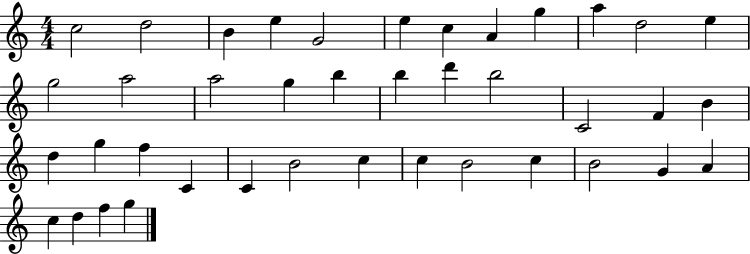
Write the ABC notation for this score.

X:1
T:
M:4/4
L:1/8
K:C
c4 d4 | B2 e2 G4 | e2 c2 A2 g2 | a2 d4 e2 |
g4 a4 | a4 g2 b2 | b2 d'2 b4 | C4 F2 B2 |
d2 g2 f2 C2 | C2 B4 c2 | c2 B4 c2 | B4 G2 A2 |
c2 d2 f2 g2 |]